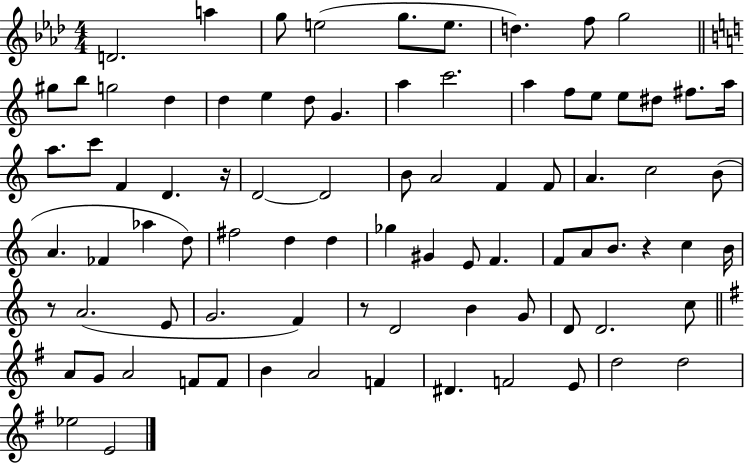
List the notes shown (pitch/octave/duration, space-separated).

D4/h. A5/q G5/e E5/h G5/e. E5/e. D5/q. F5/e G5/h G#5/e B5/e G5/h D5/q D5/q E5/q D5/e G4/q. A5/q C6/h. A5/q F5/e E5/e E5/e D#5/e F#5/e. A5/s A5/e. C6/e F4/q D4/q. R/s D4/h D4/h B4/e A4/h F4/q F4/e A4/q. C5/h B4/e A4/q. Fb4/q Ab5/q D5/e F#5/h D5/q D5/q Gb5/q G#4/q E4/e F4/q. F4/e A4/e B4/e. R/q C5/q B4/s R/e A4/h. E4/e G4/h. F4/q R/e D4/h B4/q G4/e D4/e D4/h. C5/e A4/e G4/e A4/h F4/e F4/e B4/q A4/h F4/q D#4/q. F4/h E4/e D5/h D5/h Eb5/h E4/h